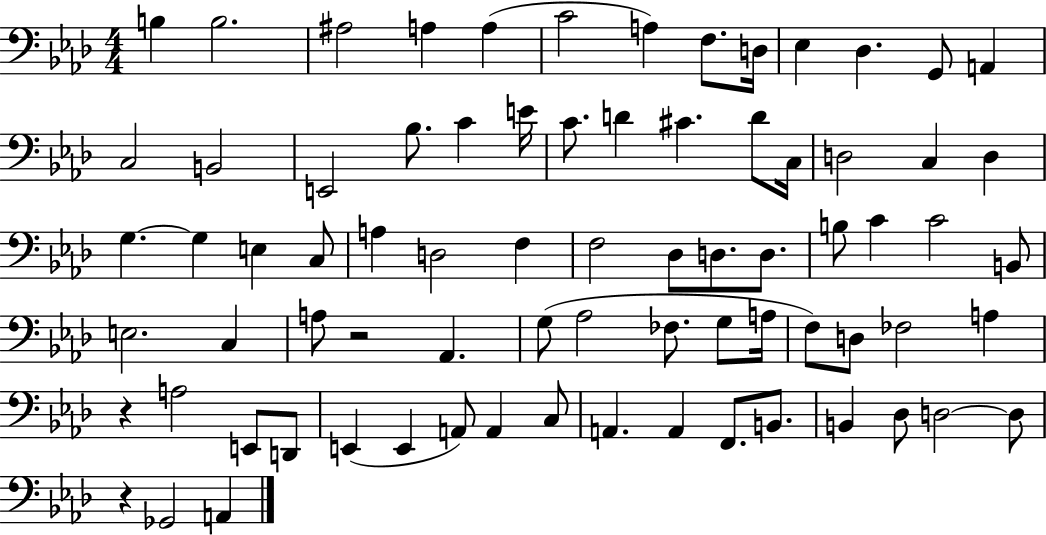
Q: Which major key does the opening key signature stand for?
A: Ab major